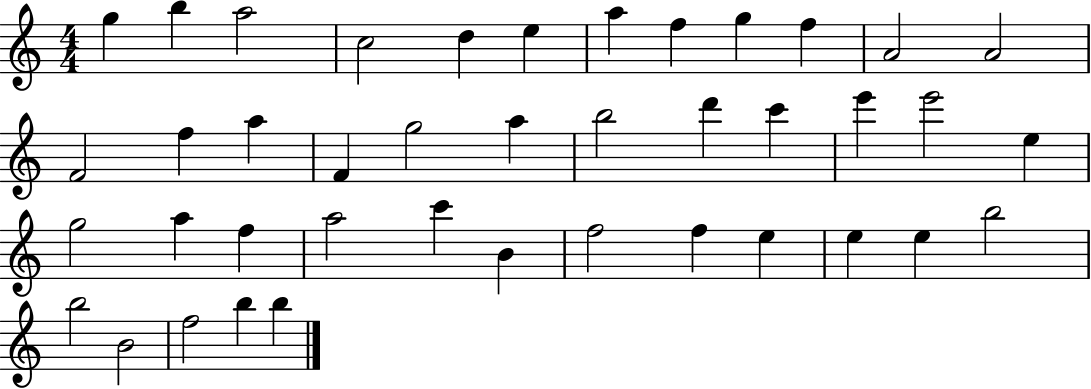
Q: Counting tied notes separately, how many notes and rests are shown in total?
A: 41